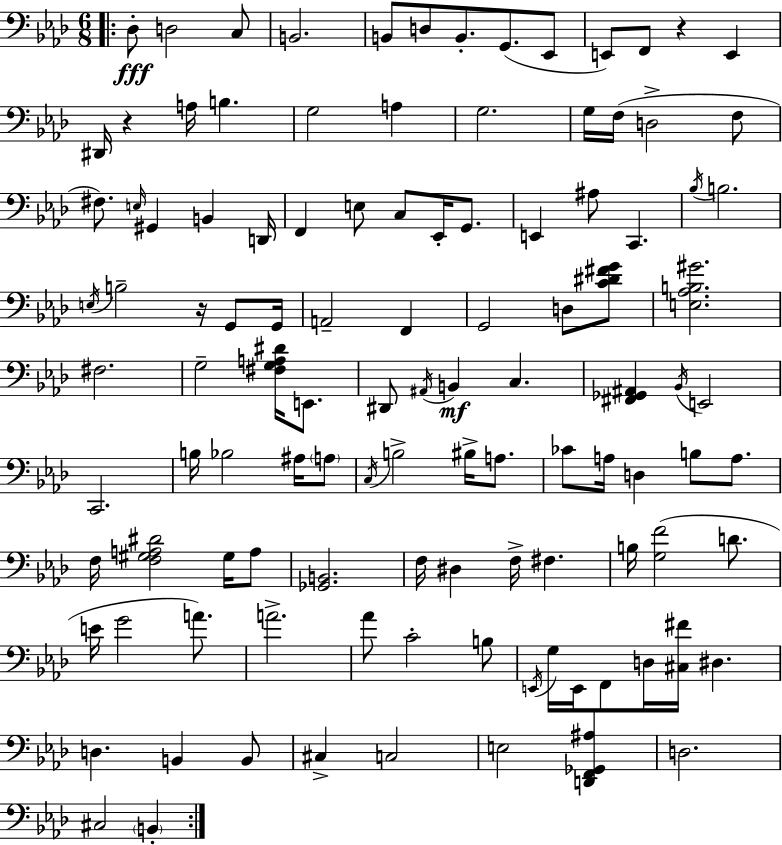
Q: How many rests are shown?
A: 3